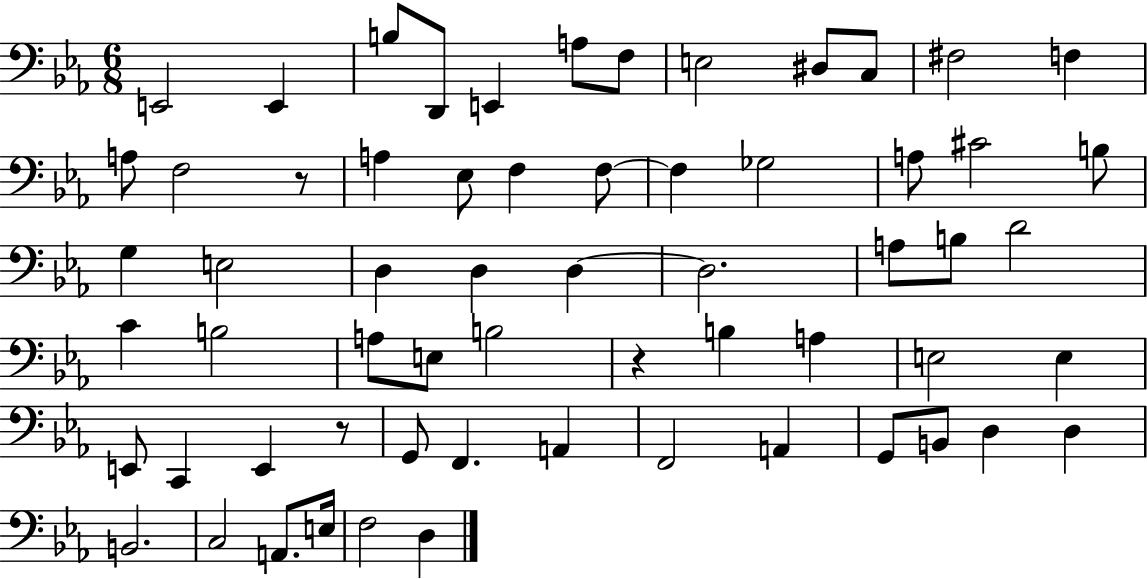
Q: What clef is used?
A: bass